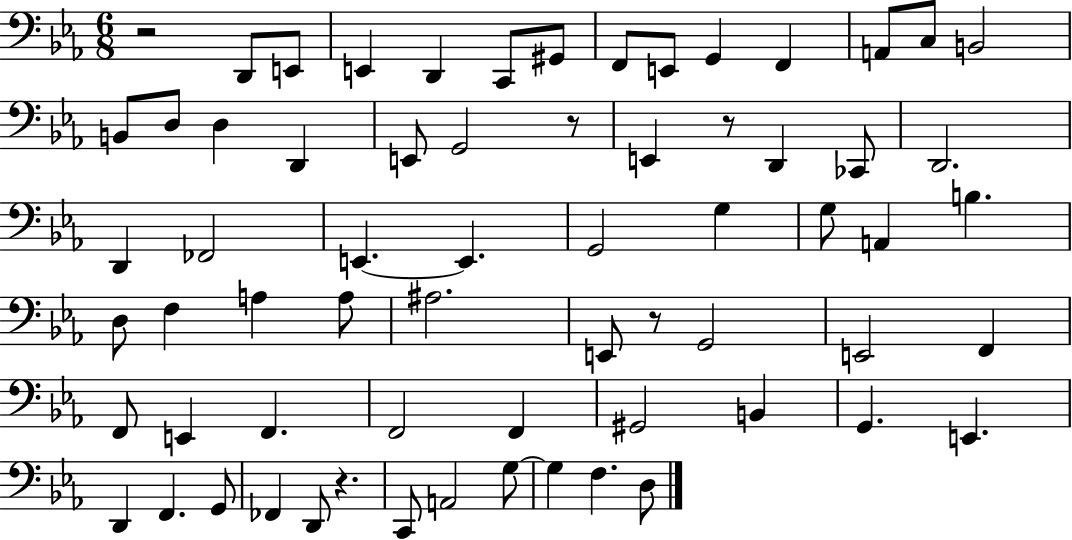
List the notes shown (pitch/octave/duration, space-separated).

R/h D2/e E2/e E2/q D2/q C2/e G#2/e F2/e E2/e G2/q F2/q A2/e C3/e B2/h B2/e D3/e D3/q D2/q E2/e G2/h R/e E2/q R/e D2/q Cb2/e D2/h. D2/q Fb2/h E2/q. E2/q. G2/h G3/q G3/e A2/q B3/q. D3/e F3/q A3/q A3/e A#3/h. E2/e R/e G2/h E2/h F2/q F2/e E2/q F2/q. F2/h F2/q G#2/h B2/q G2/q. E2/q. D2/q F2/q. G2/e Fb2/q D2/e R/q. C2/e A2/h G3/e G3/q F3/q. D3/e